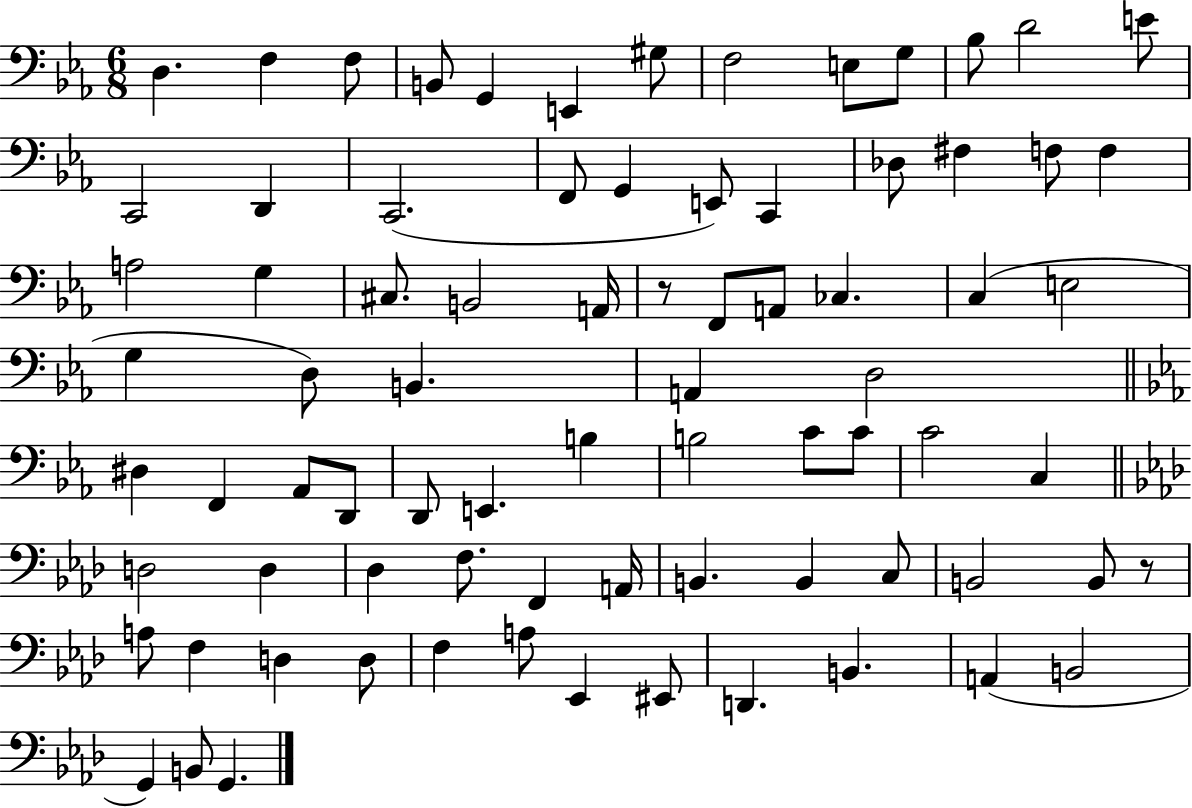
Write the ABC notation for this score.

X:1
T:
M:6/8
L:1/8
K:Eb clef=bass
D,3 F,2 F, | =B,, G,,2 =E,,2 ^G, | F,4 =E, G, | B, D4 =E |
C,,4 D,,2 | (C,,6 | F,, G,,2 =E,,) C,,2 | _D, ^F,2 =F, =F,2 |
=A,4 G,2 | ^C,3/2 =B,,4 =A,,/2 | z F,, =A,, _C,3 | (C,2 =E,4 |
G,2 D,) =B,,3 | =A,,2 D,4 ||
K:Eb clef=bass
^D,2 F,,2 A,, =D,, | D,, =E,,3 =B,2 | =B,4 C C | C4 C,2 ||
K:Ab clef=bass
=D,4 =D,2 | D,2 F,3/2 F,,2 =A,,/2 | =B,,3 =B,,2 C, | =B,,4 =B,, z |
=A, F,2 =D,2 =D, | F,2 =A, E,,2 ^E,, | =D,,3 =B,,3 | (=A,,2 =B,,4 |
G,,2) =B,, G,,3 |]